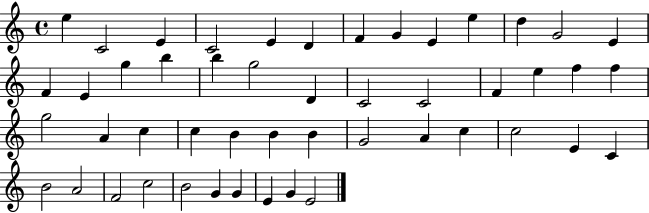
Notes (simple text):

E5/q C4/h E4/q C4/h E4/q D4/q F4/q G4/q E4/q E5/q D5/q G4/h E4/q F4/q E4/q G5/q B5/q B5/q G5/h D4/q C4/h C4/h F4/q E5/q F5/q F5/q G5/h A4/q C5/q C5/q B4/q B4/q B4/q G4/h A4/q C5/q C5/h E4/q C4/q B4/h A4/h F4/h C5/h B4/h G4/q G4/q E4/q G4/q E4/h